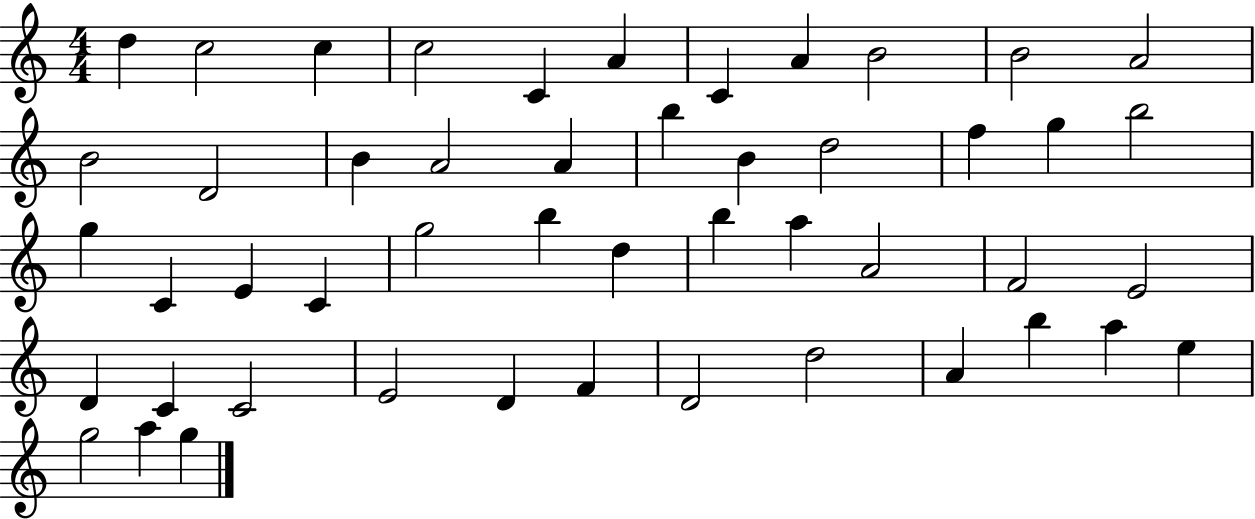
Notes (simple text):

D5/q C5/h C5/q C5/h C4/q A4/q C4/q A4/q B4/h B4/h A4/h B4/h D4/h B4/q A4/h A4/q B5/q B4/q D5/h F5/q G5/q B5/h G5/q C4/q E4/q C4/q G5/h B5/q D5/q B5/q A5/q A4/h F4/h E4/h D4/q C4/q C4/h E4/h D4/q F4/q D4/h D5/h A4/q B5/q A5/q E5/q G5/h A5/q G5/q